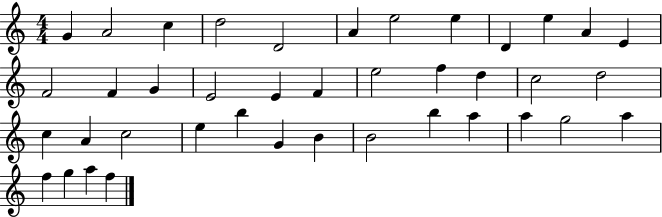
{
  \clef treble
  \numericTimeSignature
  \time 4/4
  \key c \major
  g'4 a'2 c''4 | d''2 d'2 | a'4 e''2 e''4 | d'4 e''4 a'4 e'4 | \break f'2 f'4 g'4 | e'2 e'4 f'4 | e''2 f''4 d''4 | c''2 d''2 | \break c''4 a'4 c''2 | e''4 b''4 g'4 b'4 | b'2 b''4 a''4 | a''4 g''2 a''4 | \break f''4 g''4 a''4 f''4 | \bar "|."
}